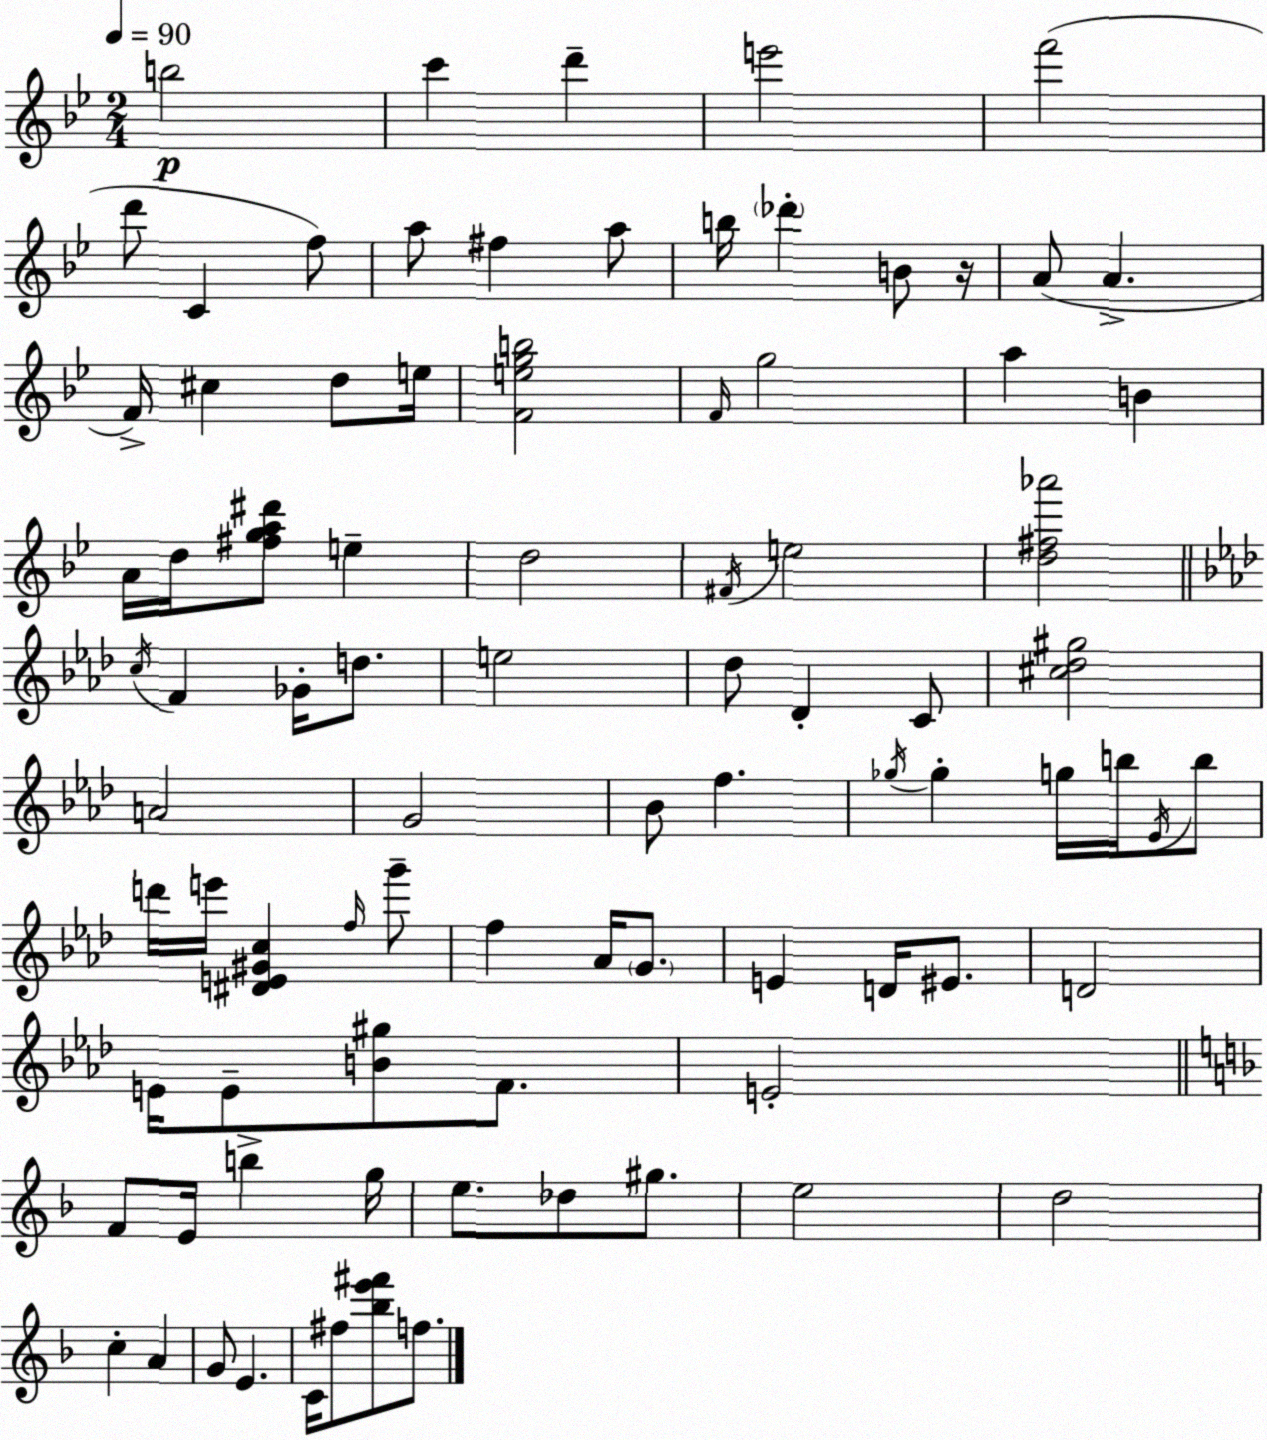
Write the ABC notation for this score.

X:1
T:
M:2/4
L:1/8
Q:1/4=90
K:Bb
!p!=b4 | c'2 !tenuto!d'2 | =e'4 | (f'4 |
d' C2 f) | a ^f2 a | =b/2 ._d'2 =B z/2 | (A !accent!A3 |
!accent!F/2) ^c2 d =e/2 | [F=eg=b]4 | {F/2} g4 | a2 =B2 |
A/2 d/2 [^fga^d'] !tenuto!=e2 | d4 | {/^F/2} =e4 | [d^f_a']4 ||
K:Ab
{/c/2} F2 ._G/2 =d3/2 | =e4 | d .D2 C | [^cd^g]4 |
=A4 | G4 | B f3 | {/_g/2} ._g2 =g/2 =b/2 {/E/2} =b |
=d'/2 =e'/2 [^D=E^Gc]2 {f/2} !tenuto!=g' | f2 A/2 G3/2 | =E2 =D/2 ^E3/2 | =D4 |
=E/2 !tenuto!=E [=B^g] F3/2 | .=E4 ||
K:F
F E/2 !accent!=b2 g/2 | e3/2 _d ^g3/2 | e4 | d4 |
.c2 A2 | G E3 | C/2 ^f [be'^f'] =f3/2 |]